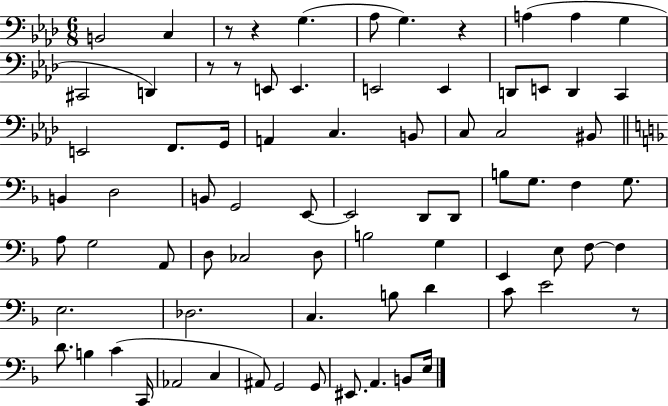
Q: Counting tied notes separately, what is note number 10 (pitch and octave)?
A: D2